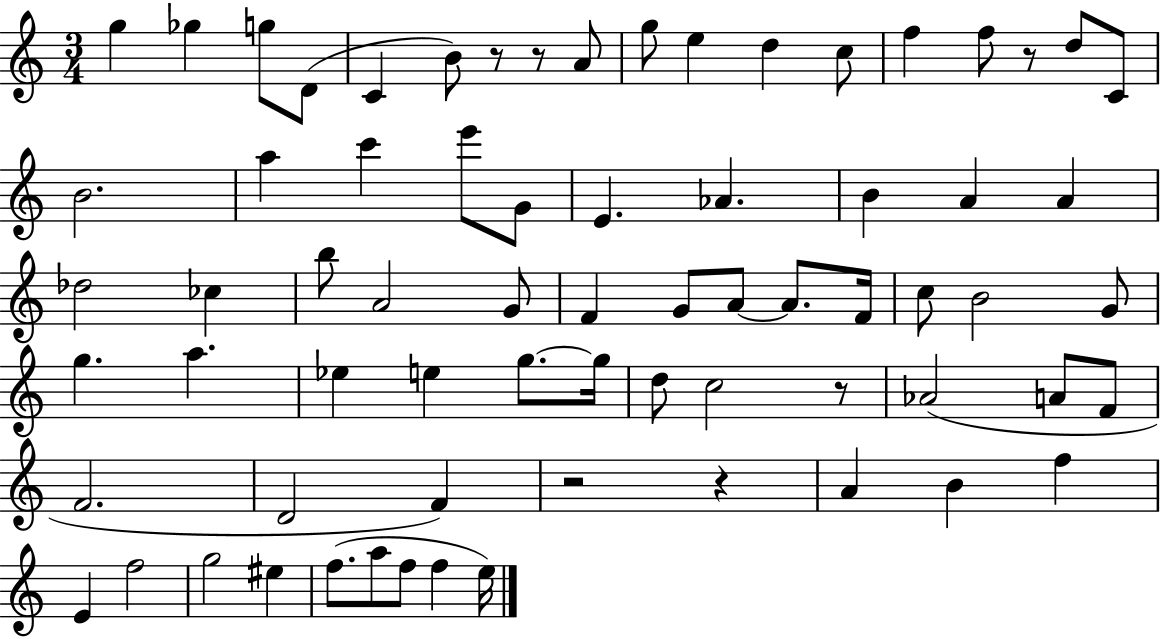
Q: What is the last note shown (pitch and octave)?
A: E5